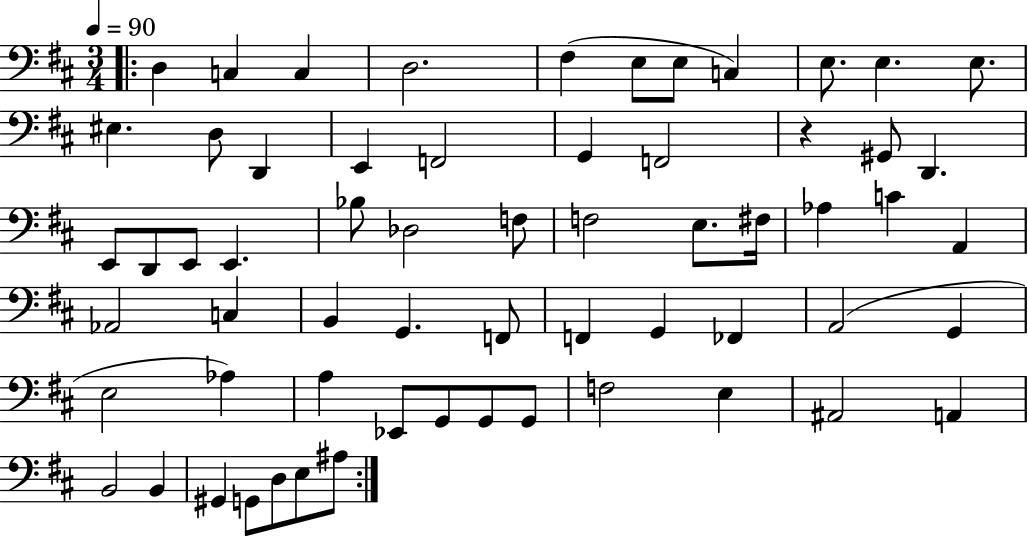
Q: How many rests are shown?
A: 1